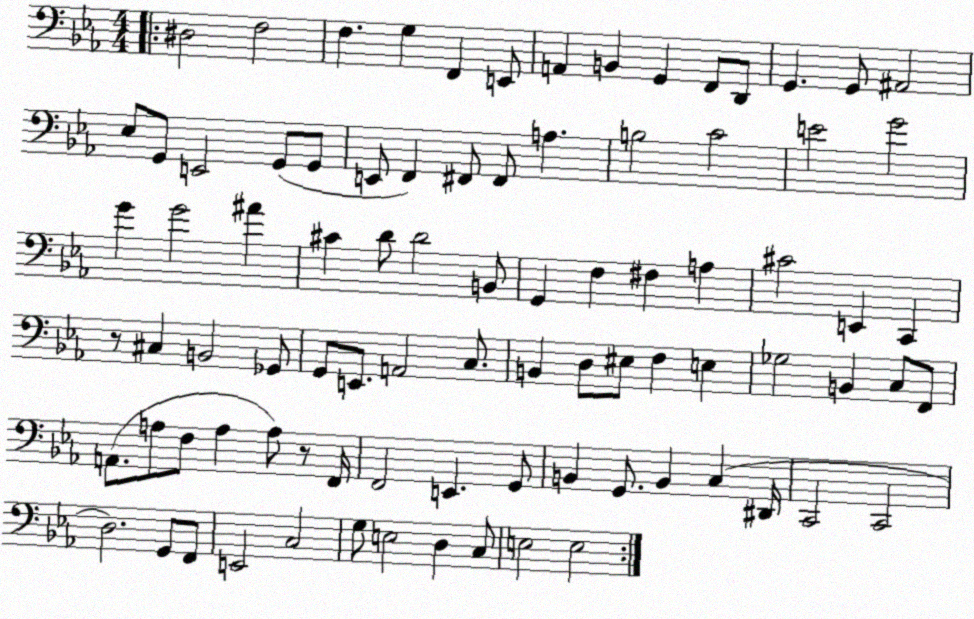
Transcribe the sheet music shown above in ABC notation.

X:1
T:
M:4/4
L:1/8
K:Eb clef=bass
|: ^D,4 F,4 | F,3 G,2 F,,2 =E,, | =A,,2 =B,,2 G,,2 F,, D,, | G,,3 G,, ^A,,4 |
E, G,, =E,,4 (G,, G,, | =E,, F,,2) ^F,, ^F,, =A,3 | =B,4 C4 | =E4 G4 |
G2 G4 ^A2 | ^C2 D D4 =B,, | G,,2 F,2 ^F,2 =A,2 | ^C4 =E,,2 =C,,2 |
z ^C,2 =B,,4 _G,, | G,, =E,,3/2 =A,,4 C,3/2 | =B,,2 D, ^E, F,2 =E,2 | _G,4 =B,,2 C, F,, |
(=A,,3/2 =A, F, =A,2 =A,) z F,,/2 | F,,4 =E,,3 G,, | =B,,2 G,,3/2 =B,,2 (C,2 ^D,,/2 | C,,4 C,,4 |
D,6) G,, F,, | =E,,4 C,4 | G, =E,4 D,2 C, | =E,4 =E,4 :|